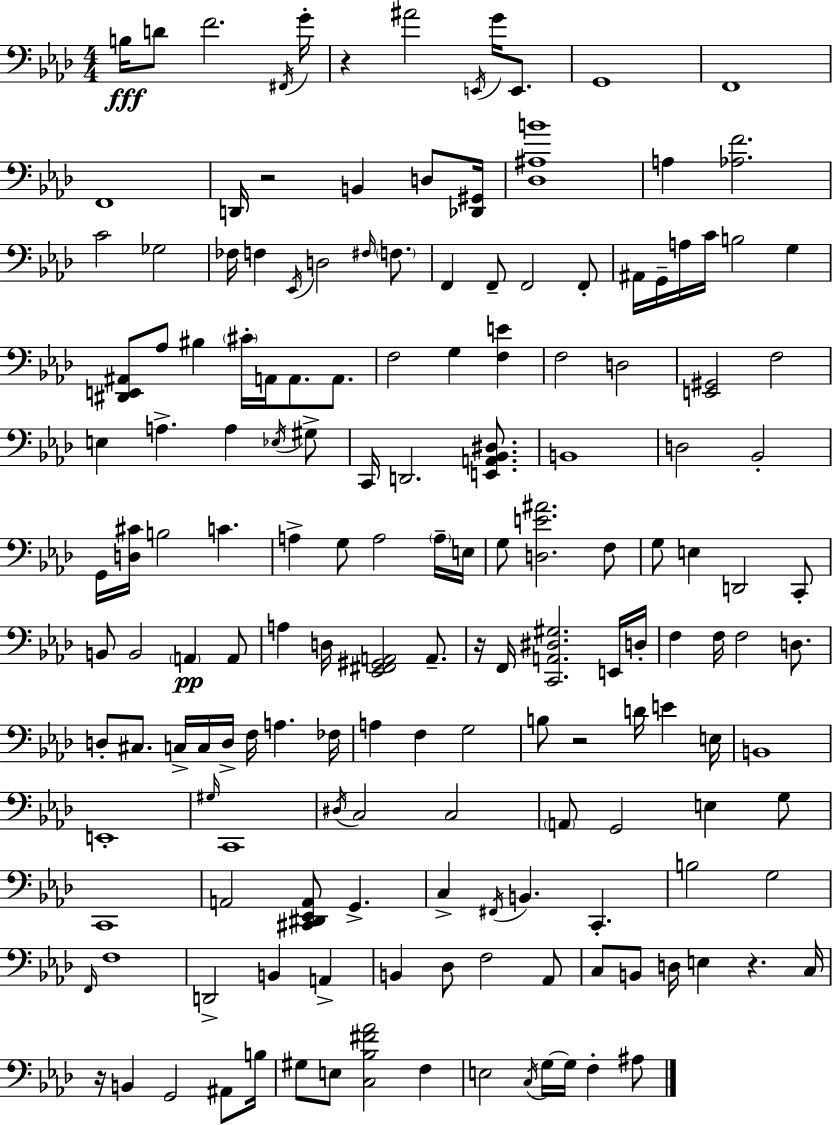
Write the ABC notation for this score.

X:1
T:
M:4/4
L:1/8
K:Ab clef=bass
!fff!=B,/2 =D F6 {/^F,,/2} .G/2 | z2 ^A4 {/=E,,/2} G/2 =E,,3/2 | G,,8 | F,,8 |
F,,8 | =D,,/2 z4 =B,,2 =D, [_D,,^G,,]/2 | [D,^A,=B]8 | =A,2 [_A,F]6 |
C4 _G,4 | _F,/2 =F,2 {/E,,/2} =D,4 {^F,/2} =F,3/2 | F,,2 !tenuto!F,, F,,4 .F,, | ^A,,/2 !tenuto!G,,/2 =A,/2 C/2 =B,4 G,2 |
[^D,,=E,,^A,,] _A, ^B,2 .^C/2 =A,,/2 =A,,3/2 =A,,3/2 | F,4 G,2 [F,=E]2 | F,4 =D,4 | [=E,,^G,,]4 F,4 |
=E,2 !accent!=A,3 =A,2 {/_E,/2} !accent!^G, | C,,/2 =D,,6 [=E,,=A,,B,,^D,]3/2 | =B,,8 | =D,4 .B,,4 |
G,,/2 [=D,^C]/2 =B,4 =C3 | !accent!=A,2 G, =A,4 !tenuto!=A,/2 =E,/2 | G, [=D,=E^A]6 F, | G, =E,2 =D,,4 .C,, |
=B,, =B,,4 !pp!=A,,2 =A,, | =A,2 =D,/2 [E,,^F,,^G,,=A,,]4 !tenuto!=A,,3/2 | z/2 F,,/2 [C,,=A,,^D,^G,]6 =E,,/2 .=D,/2 | F,2 F,/2 F,4 =D,3/2 |
.=D, ^C,3/2 !accent!=C,/2 =C,/2 !accent!=D,/2 F,/2 =A,3 _F,/2 | =A,2 F,2 G,4 | =B, z4 =D/2 =E2 =E,/2 | =B,,8 |
.=E,,8 | {^G,/2} C,,8 | {/^D,/2} C,4 C,4 | =A,, G,,4 =E,2 G, |
C,,8 | =A,,4 [^C,,^D,,E,,=A,,] !accent!G,,3 | !accent!C,2 {/^F,,/2} =B,,3 .C,,3 | =B,4 G,4 |
{F,,/2} F,8 | !accent!=D,,4 =B,,2 !accent!=A,,2 | =B,,2 D, F,4 A,, | C, =B,, =D,/2 =E,2 z3 C,/2 |
z/2 =B,,2 G,,4 ^A,, =B,/2 | ^G, =E, [C,B,^FA]4 =F,2 | =E,4 {/C,/2} G,/2- G,/2 .F,2 ^A, |]